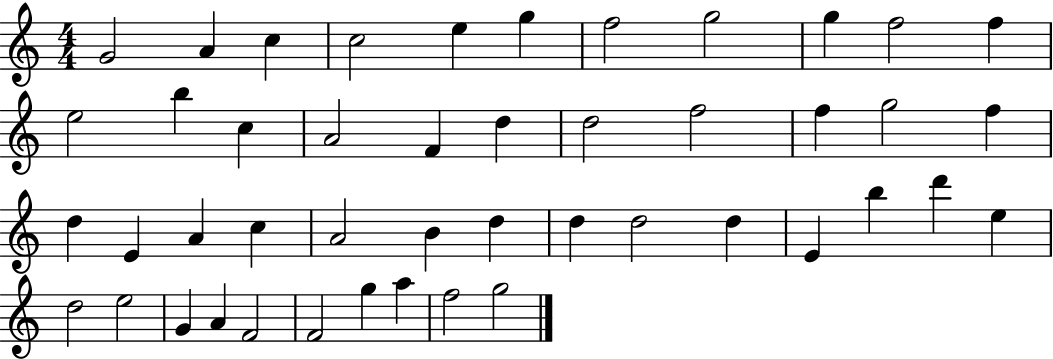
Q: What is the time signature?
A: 4/4